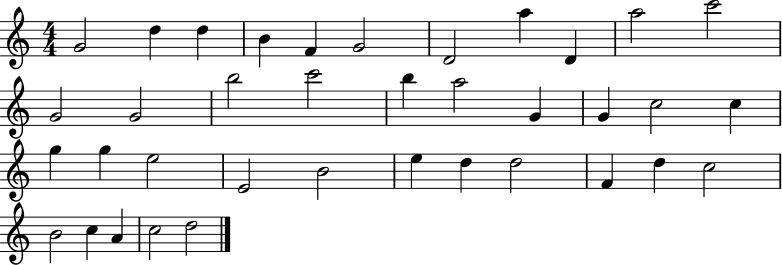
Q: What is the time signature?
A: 4/4